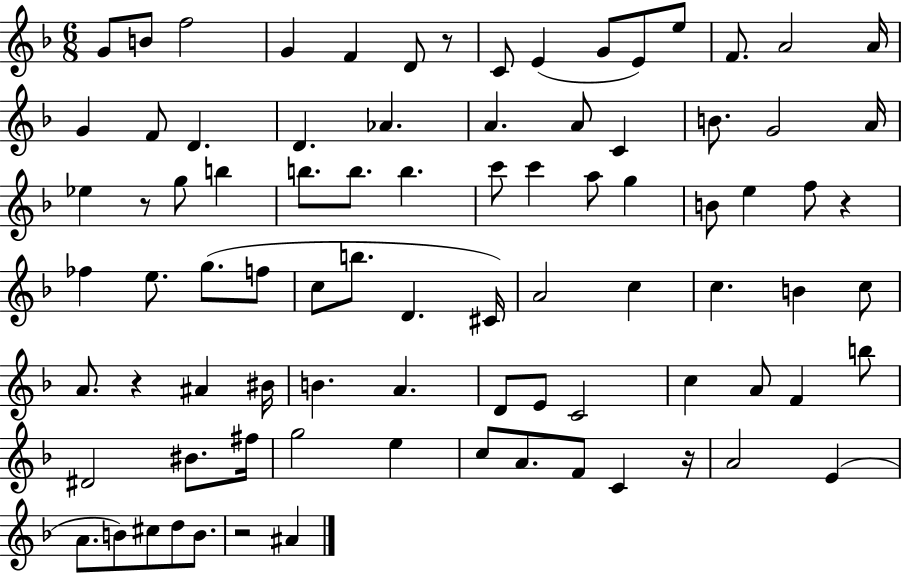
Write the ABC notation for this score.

X:1
T:
M:6/8
L:1/8
K:F
G =B f4 | G2 F2 D z | C (E2 G E) e | F3/2 A4 A/2 |
G2 F D3 | D3 _A3 | A3 A C2 | =B3/2 G4 A/2 |
_e2 z g =b2 | =b3/2 =b3/2 =b3 | c' c'2 a g2 | =B e2 f z2 |
_f2 e3/2 (g3/2 =f | c =b3/2 D3 ^C/2) | A4 c2 | c3 =B2 c |
A3/2 z2 ^A2 ^B/2 | =B3 A3 | D E C4 | c2 A F2 =b |
^D4 ^B3/2 ^f/2 | g4 e2 | c A3/2 F C2 z/2 | A4 (E2 |
A3/2 =B) ^c d =B3/2 | z4 ^A2 |]